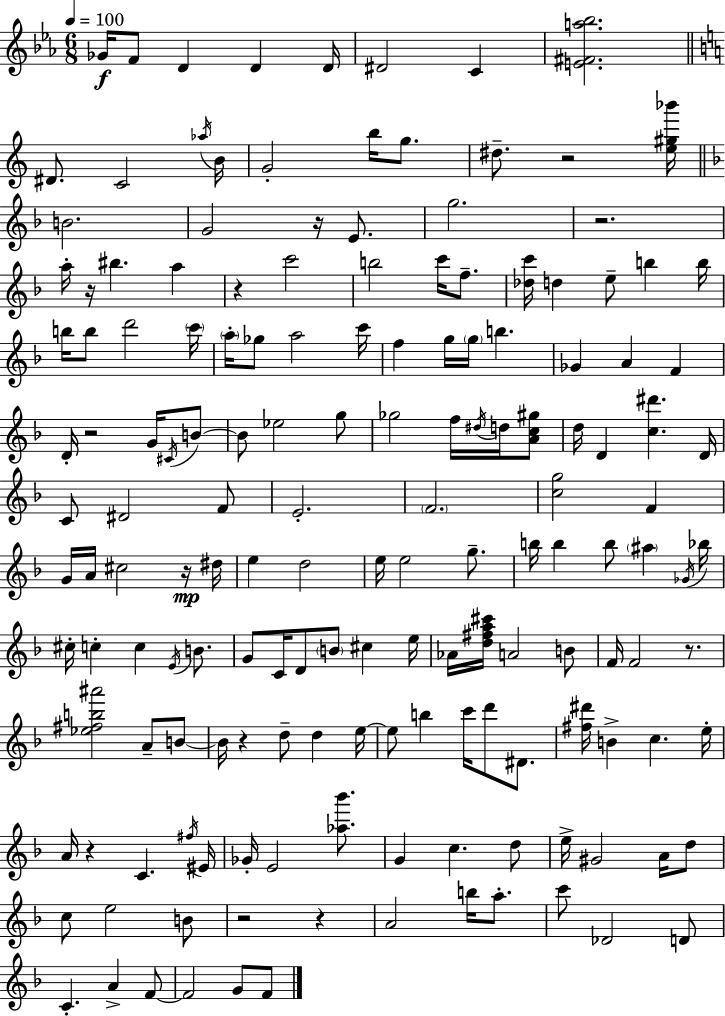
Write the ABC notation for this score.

X:1
T:
M:6/8
L:1/8
Q:1/4=100
K:Cm
!f!_G/2 F D2 D2 D/2 | ^D4 C2 | [=E^F=ab]6 ||
K:C
^D3/2 C4 {/_a/2} B/2 | .G4 b/2 g3/2 | !tenuto!^d3/2 z4 [e^g_b']/2 ||
K:F
=B6 | G4 z/2 E3/2 | g6 | z6 |
.a/2 z/2 ^b3 a2 | z2 c'4 | =b4 c'/2 !tenuto!f3/2 | [_dc']/2 =d2 !tenuto!e =b2 =b/2 |
=b/2 =b d'4 c'/2 | .a/2 _g a4 c'/2 | f2 g/2 g/2 =b3 | _G2 A2 F2 |
.D/2 z4 G/2 {/^C/2} =B- | =B _e4 g | _g4 f/2 {/^d/2} =d/2 [Ac^g] | d/2 D2 [c^d']3 =D/2 |
C ^D4 F | .E6 | F6 | [cg]4 F2 |
G/2 A/2 ^c4 !mp!z/2 ^d/2 | e2 d4 | e/2 e4 !tenuto!g3/2 | =b/2 =b2 =b ^a2 {/_G/2} _b/2 |
.^c/2 .=c2 =c2 {/E/2} =B3/2 | G C/2 D =B ^c2 e/2 | _A/2 [d^f=a^c']/2 =A4 =B | F/2 F4 z3/2 |
[_e^f=b^a']4 !tenuto!=A =B- | =B/2 z2 !tenuto!d d2 e/2- | e =b2 c'/2 d' ^D3/2 | [^f^d']/2 !accent!=B2 c3 .e/2 |
A/2 z2 C3 {/^f/2} ^E/2 | ._G/2 E4 [_ab']3/2 | G2 c3 d | !accent!e/2 ^G4 A/2 d |
c e4 =B | z4 z2 | A4 =b/2 .a3/2 | c' _D4 =D |
.C3 !accent!A2 F- | F4 G F |]